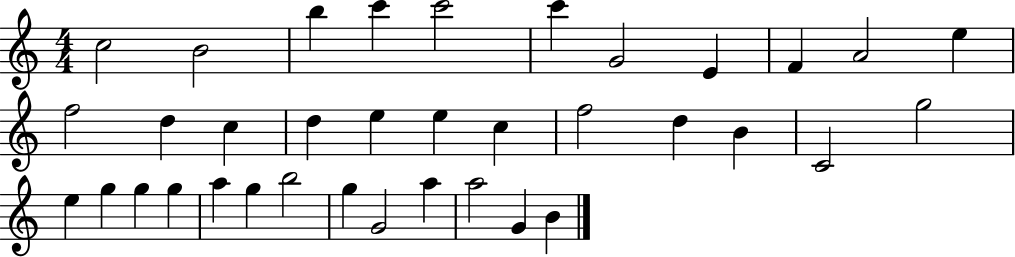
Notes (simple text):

C5/h B4/h B5/q C6/q C6/h C6/q G4/h E4/q F4/q A4/h E5/q F5/h D5/q C5/q D5/q E5/q E5/q C5/q F5/h D5/q B4/q C4/h G5/h E5/q G5/q G5/q G5/q A5/q G5/q B5/h G5/q G4/h A5/q A5/h G4/q B4/q